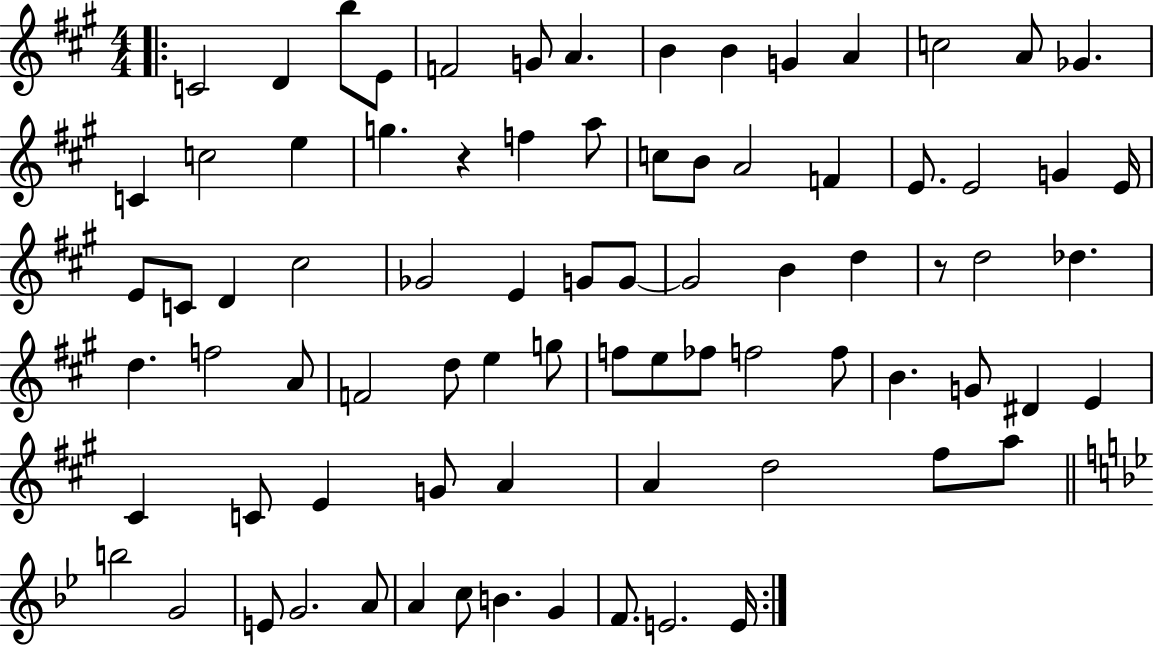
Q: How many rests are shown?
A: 2